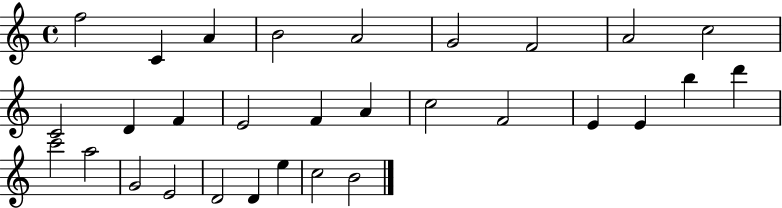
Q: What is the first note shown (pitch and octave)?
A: F5